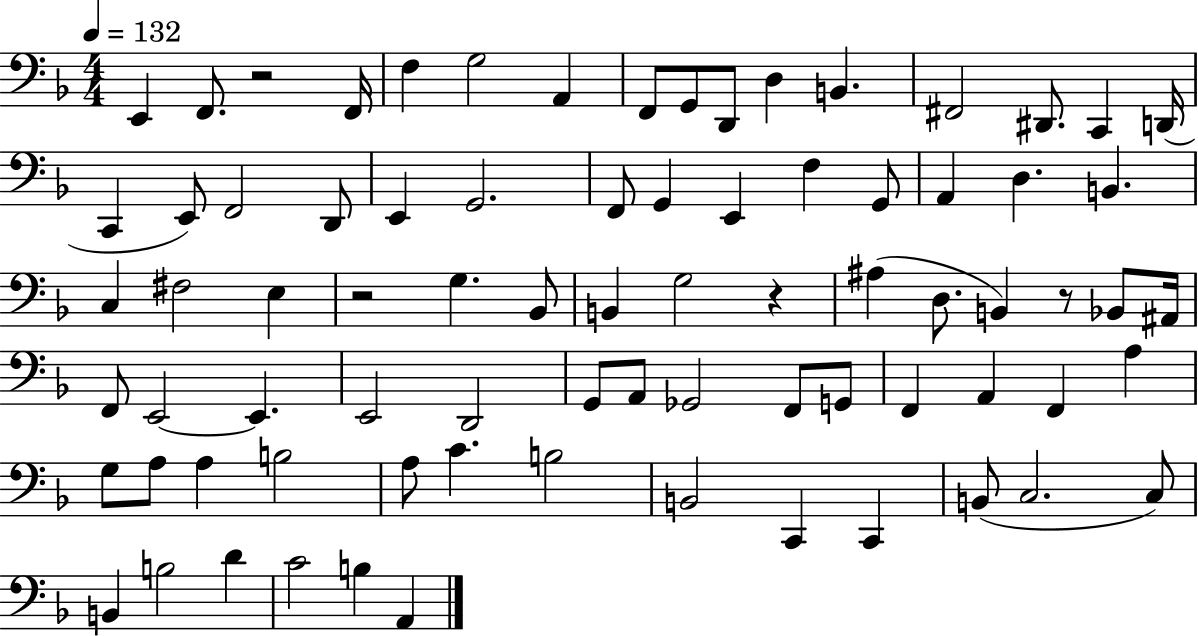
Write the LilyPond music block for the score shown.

{
  \clef bass
  \numericTimeSignature
  \time 4/4
  \key f \major
  \tempo 4 = 132
  e,4 f,8. r2 f,16 | f4 g2 a,4 | f,8 g,8 d,8 d4 b,4. | fis,2 dis,8. c,4 d,16( | \break c,4 e,8) f,2 d,8 | e,4 g,2. | f,8 g,4 e,4 f4 g,8 | a,4 d4. b,4. | \break c4 fis2 e4 | r2 g4. bes,8 | b,4 g2 r4 | ais4( d8. b,4) r8 bes,8 ais,16 | \break f,8 e,2~ e,4. | e,2 d,2 | g,8 a,8 ges,2 f,8 g,8 | f,4 a,4 f,4 a4 | \break g8 a8 a4 b2 | a8 c'4. b2 | b,2 c,4 c,4 | b,8( c2. c8) | \break b,4 b2 d'4 | c'2 b4 a,4 | \bar "|."
}